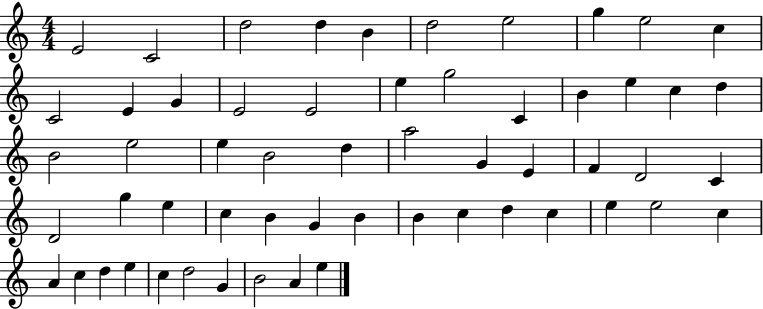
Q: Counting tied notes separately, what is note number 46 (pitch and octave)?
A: E5